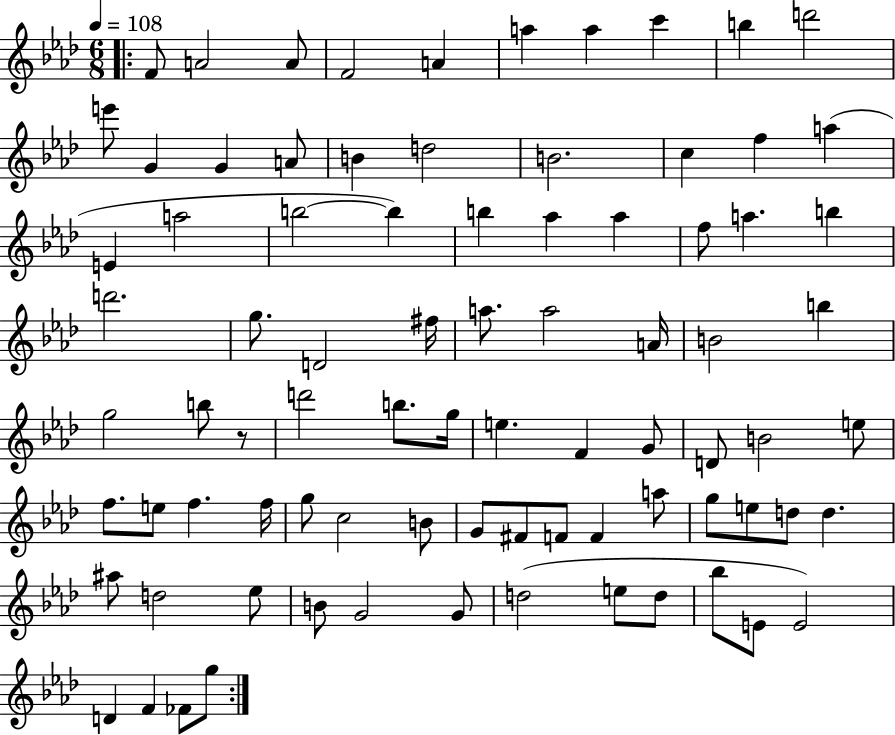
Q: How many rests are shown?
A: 1